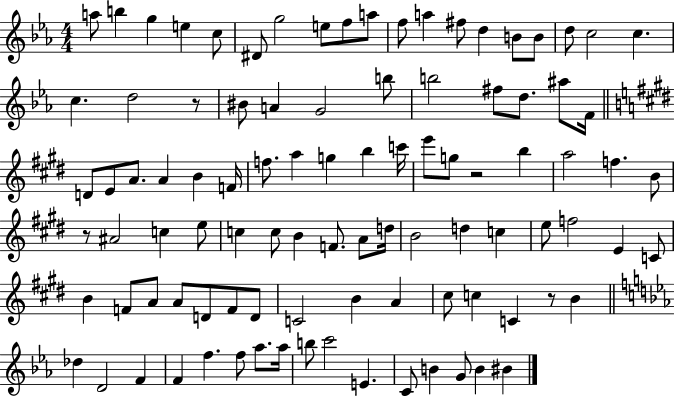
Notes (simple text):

A5/e B5/q G5/q E5/q C5/e D#4/e G5/h E5/e F5/e A5/e F5/e A5/q F#5/e D5/q B4/e B4/e D5/e C5/h C5/q. C5/q. D5/h R/e B#4/e A4/q G4/h B5/e B5/h F#5/e D5/e. A#5/e F4/s D4/e E4/e A4/e. A4/q B4/q F4/s F5/e. A5/q G5/q B5/q C6/s E6/e G5/e R/h B5/q A5/h F5/q. B4/e R/e A#4/h C5/q E5/e C5/q C5/e B4/q F4/e. A4/e D5/s B4/h D5/q C5/q E5/e F5/h E4/q C4/e B4/q F4/e A4/e A4/e D4/e F4/e D4/e C4/h B4/q A4/q C#5/e C5/q C4/q R/e B4/q Db5/q D4/h F4/q F4/q F5/q. F5/e Ab5/e. Ab5/s B5/e C6/h E4/q. C4/e B4/q G4/e B4/q B#4/q